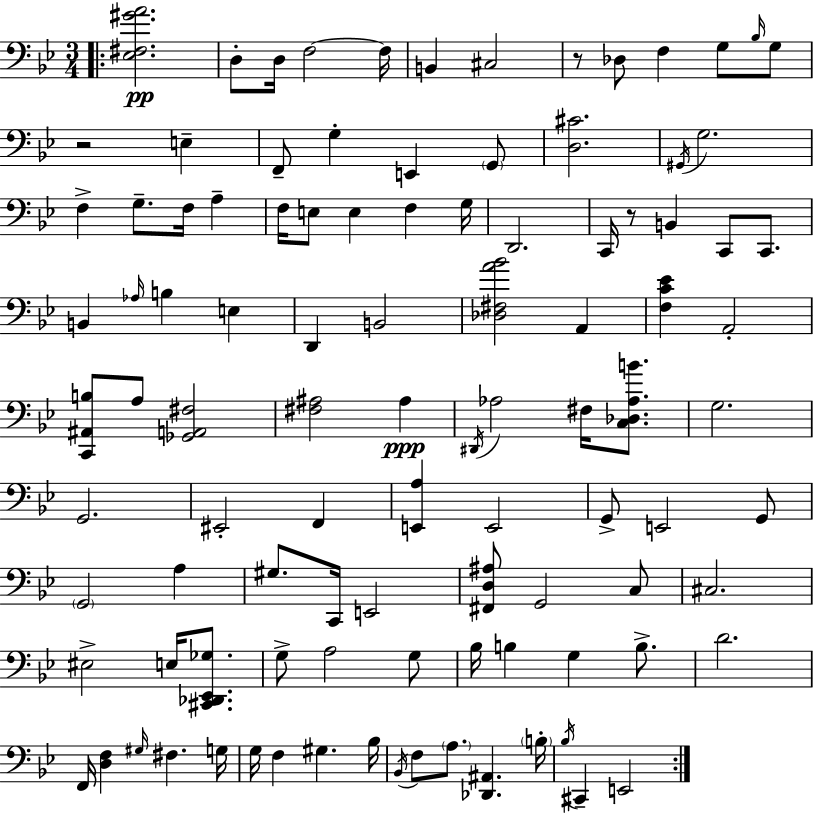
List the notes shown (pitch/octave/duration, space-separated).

[Eb3,F#3,G#4,A4]/h. D3/e D3/s F3/h F3/s B2/q C#3/h R/e Db3/e F3/q G3/e {Bb3/s} G3/e R/h E3/q F2/e G3/q E2/q G2/e [D3,C#4]/h. {G#2/s} G3/h. F3/q G3/e. F3/s A3/q F3/s E3/e E3/q F3/q G3/s D2/h. C2/s R/e B2/q C2/e C2/e. B2/q {Ab3/s} B3/q E3/q D2/q B2/h [Db3,F#3,A4,Bb4]/h A2/q [F3,C4,Eb4]/q A2/h [C2,A#2,B3]/e A3/e [Gb2,A2,F#3]/h [F#3,A#3]/h A#3/q {D#2/s} Ab3/h F#3/s [C3,Db3,Ab3,B4]/e. G3/h. G2/h. E#2/h F2/q [E2,A3]/q E2/h G2/e E2/h G2/e G2/h A3/q G#3/e. C2/s E2/h [F#2,D3,A#3]/e G2/h C3/e C#3/h. E#3/h E3/s [C#2,Db2,Eb2,Gb3]/e. G3/e A3/h G3/e Bb3/s B3/q G3/q B3/e. D4/h. F2/s [D3,F3]/q {G#3/s} F#3/q. G3/s G3/s F3/q G#3/q. Bb3/s {Bb2/s} F3/e A3/e. [Db2,A#2]/q. B3/s {Bb3/s} C#2/q E2/h